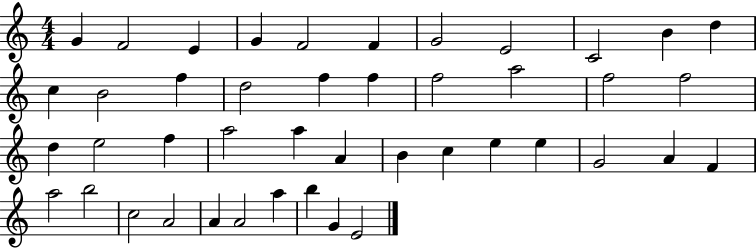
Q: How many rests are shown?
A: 0